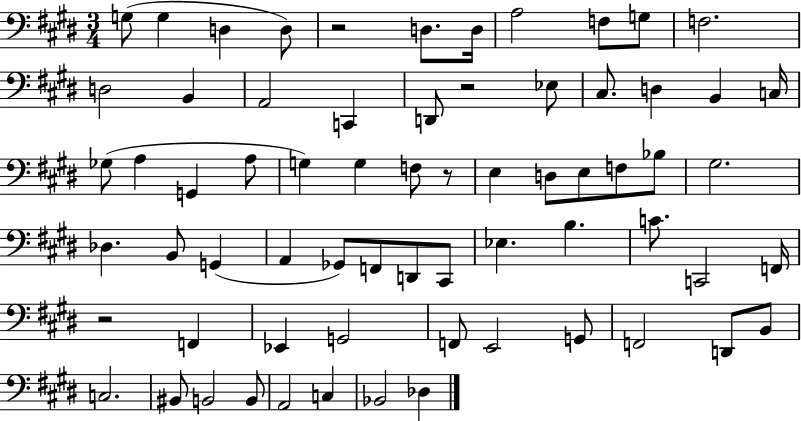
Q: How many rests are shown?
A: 4